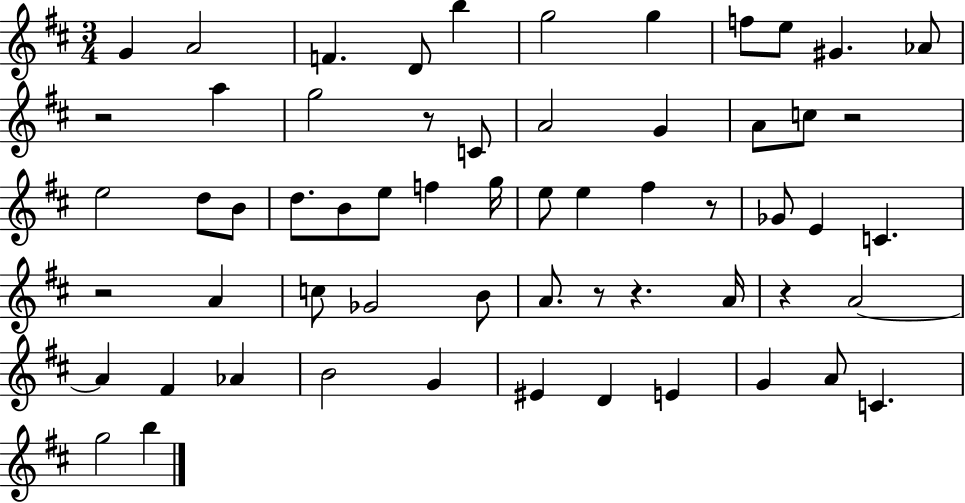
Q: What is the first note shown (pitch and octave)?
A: G4